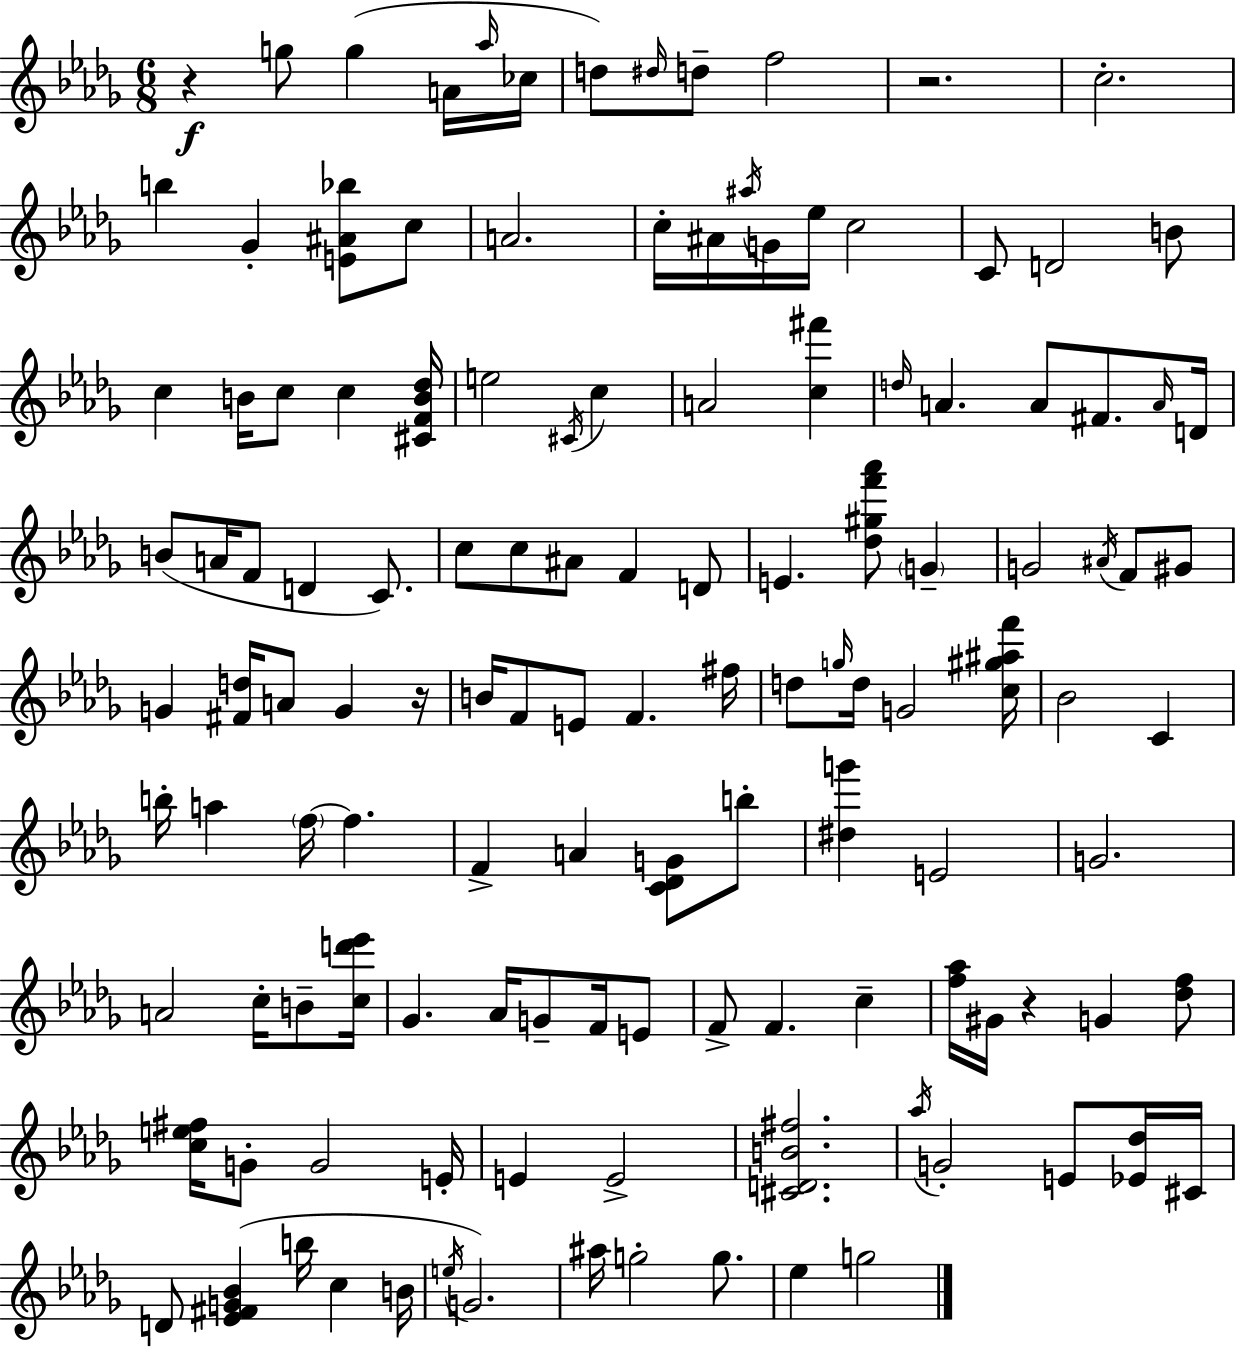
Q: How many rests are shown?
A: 4